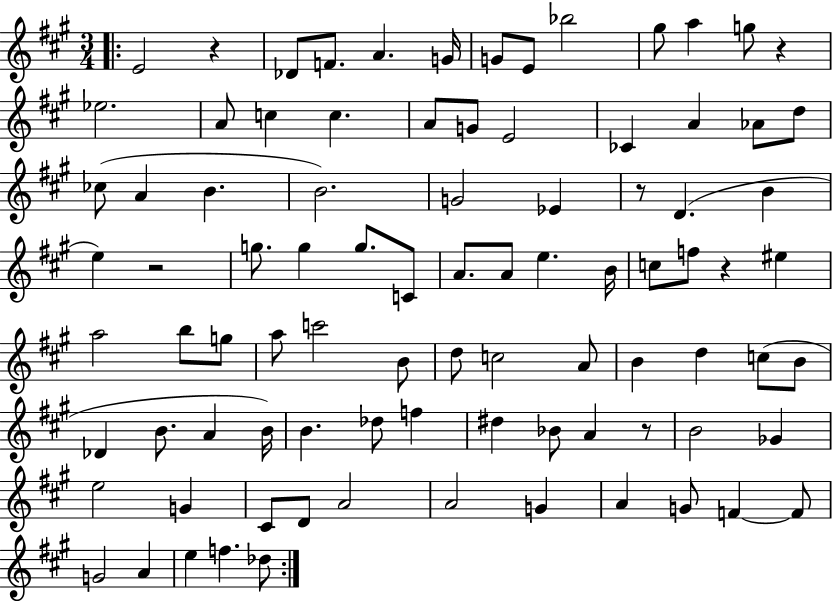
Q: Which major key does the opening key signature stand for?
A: A major